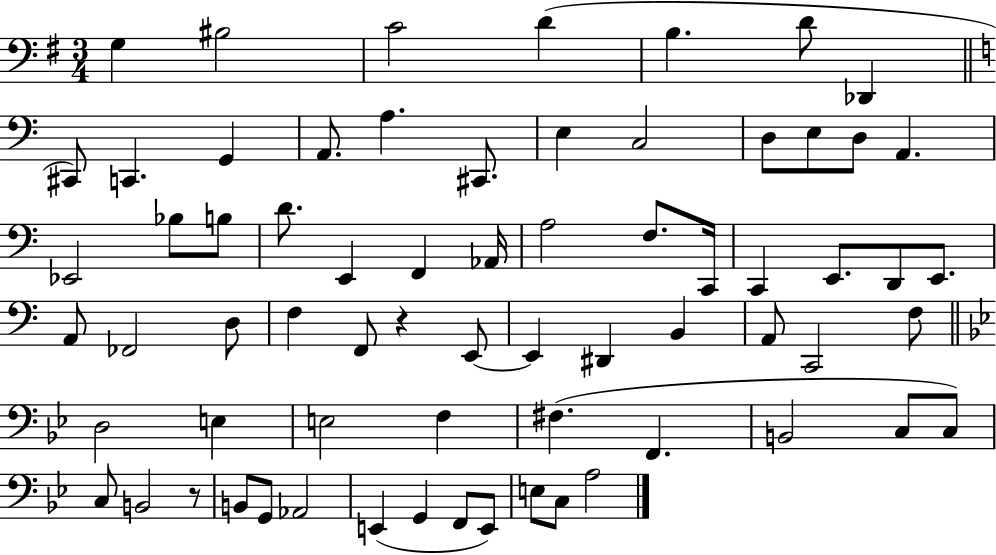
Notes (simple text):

G3/q B#3/h C4/h D4/q B3/q. D4/e Db2/q C#2/e C2/q. G2/q A2/e. A3/q. C#2/e. E3/q C3/h D3/e E3/e D3/e A2/q. Eb2/h Bb3/e B3/e D4/e. E2/q F2/q Ab2/s A3/h F3/e. C2/s C2/q E2/e. D2/e E2/e. A2/e Fb2/h D3/e F3/q F2/e R/q E2/e E2/q D#2/q B2/q A2/e C2/h F3/e D3/h E3/q E3/h F3/q F#3/q. F2/q. B2/h C3/e C3/e C3/e B2/h R/e B2/e G2/e Ab2/h E2/q G2/q F2/e E2/e E3/e C3/e A3/h